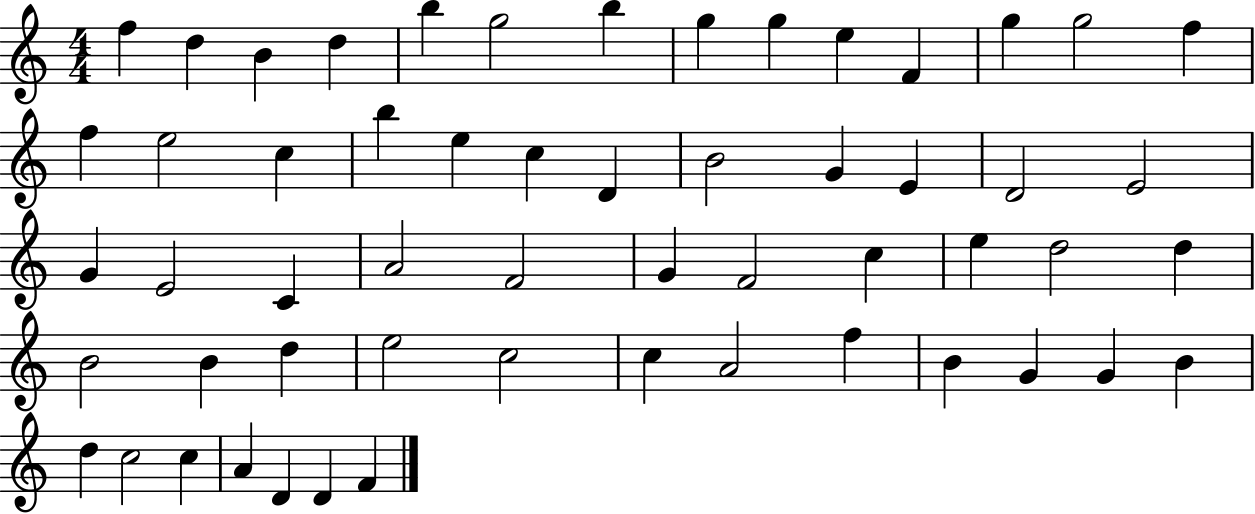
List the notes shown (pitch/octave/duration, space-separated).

F5/q D5/q B4/q D5/q B5/q G5/h B5/q G5/q G5/q E5/q F4/q G5/q G5/h F5/q F5/q E5/h C5/q B5/q E5/q C5/q D4/q B4/h G4/q E4/q D4/h E4/h G4/q E4/h C4/q A4/h F4/h G4/q F4/h C5/q E5/q D5/h D5/q B4/h B4/q D5/q E5/h C5/h C5/q A4/h F5/q B4/q G4/q G4/q B4/q D5/q C5/h C5/q A4/q D4/q D4/q F4/q